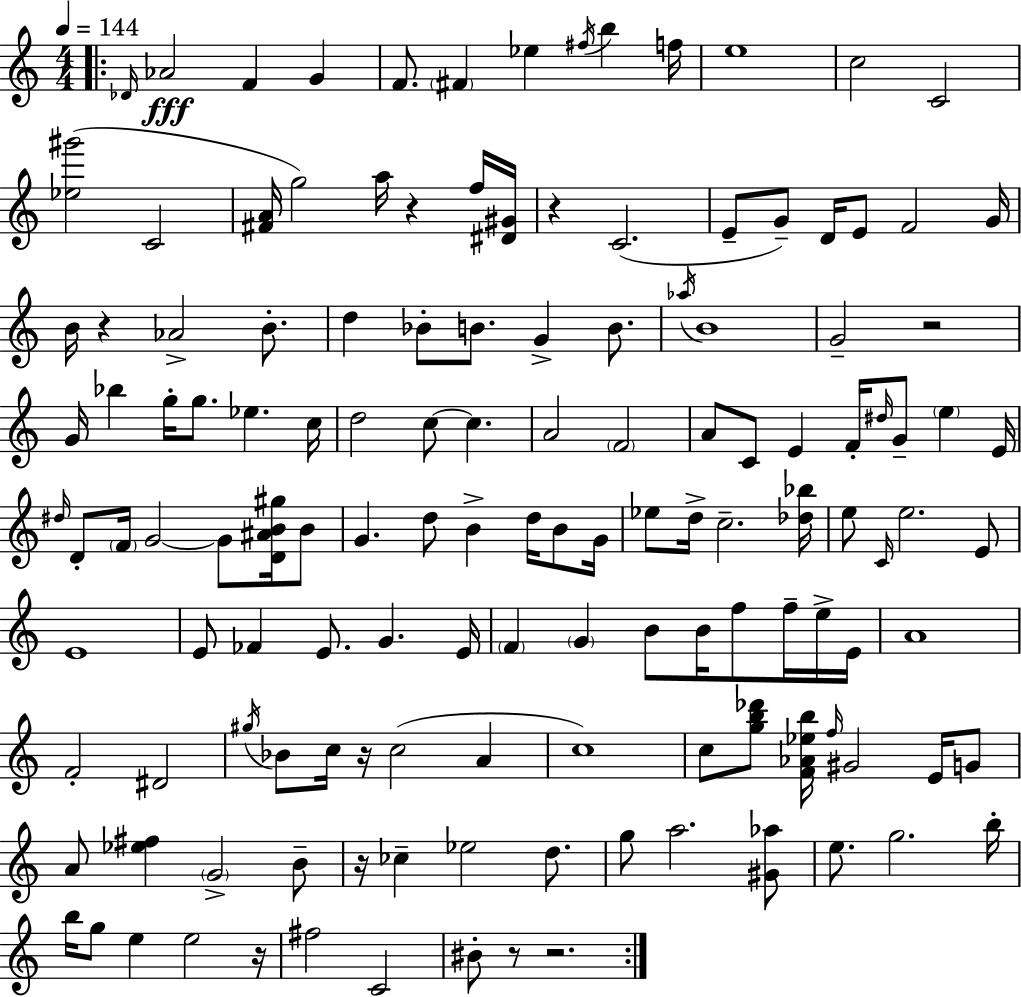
{Db4/s} Ab4/h F4/q G4/q F4/e. F#4/q Eb5/q {F#5/s} B5/q F5/s E5/w C5/h C4/h [Eb5,G#6]/h C4/h [F#4,A4]/s G5/h A5/s R/q F5/s [D#4,G#4]/s R/q C4/h. E4/e G4/e D4/s E4/e F4/h G4/s B4/s R/q Ab4/h B4/e. D5/q Bb4/e B4/e. G4/q B4/e. {Ab5/s} B4/w G4/h R/h G4/s Bb5/q G5/s G5/e. Eb5/q. C5/s D5/h C5/e C5/q. A4/h F4/h A4/e C4/e E4/q F4/s {D#5/s} G4/e E5/q E4/s {D#5/s} D4/e F4/s G4/h G4/e [D4,A#4,B4,G#5]/s B4/e G4/q. D5/e B4/q D5/s B4/e G4/s Eb5/e D5/s C5/h. [Db5,Bb5]/s E5/e {C4/s} E5/h. E4/e E4/w E4/e Fb4/q E4/e. G4/q. E4/s F4/q G4/q B4/e B4/s F5/e F5/s E5/s E4/s A4/w F4/h D#4/h {G#5/s} Bb4/e C5/s R/s C5/h A4/q C5/w C5/e [G5,B5,Db6]/e [F4,Ab4,Eb5,B5]/s {F5/s} G#4/h E4/s G4/e A4/e [Eb5,F#5]/q G4/h B4/e R/s Cb5/q Eb5/h D5/e. G5/e A5/h. [G#4,Ab5]/e E5/e. G5/h. B5/s B5/s G5/e E5/q E5/h R/s F#5/h C4/h B#4/e R/e R/h.